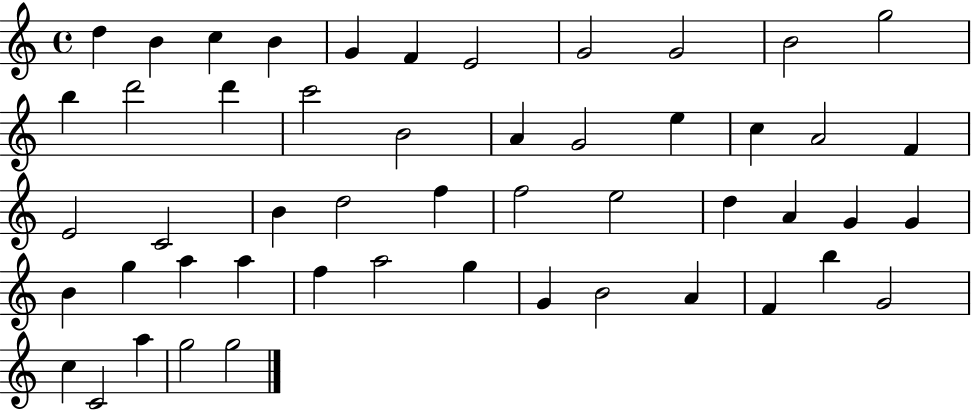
D5/q B4/q C5/q B4/q G4/q F4/q E4/h G4/h G4/h B4/h G5/h B5/q D6/h D6/q C6/h B4/h A4/q G4/h E5/q C5/q A4/h F4/q E4/h C4/h B4/q D5/h F5/q F5/h E5/h D5/q A4/q G4/q G4/q B4/q G5/q A5/q A5/q F5/q A5/h G5/q G4/q B4/h A4/q F4/q B5/q G4/h C5/q C4/h A5/q G5/h G5/h